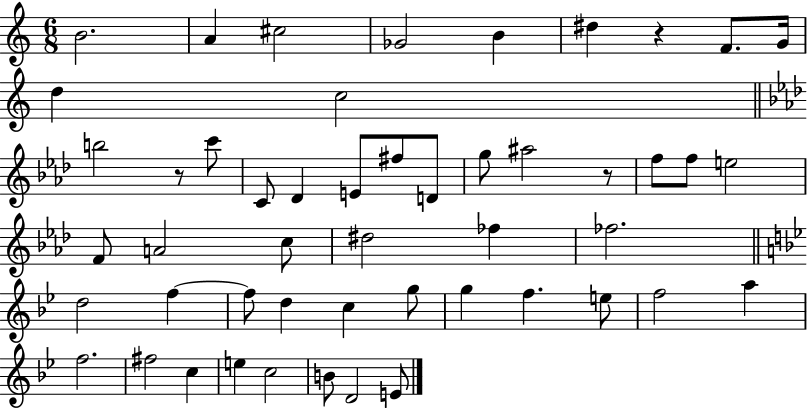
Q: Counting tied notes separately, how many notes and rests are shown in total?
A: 50